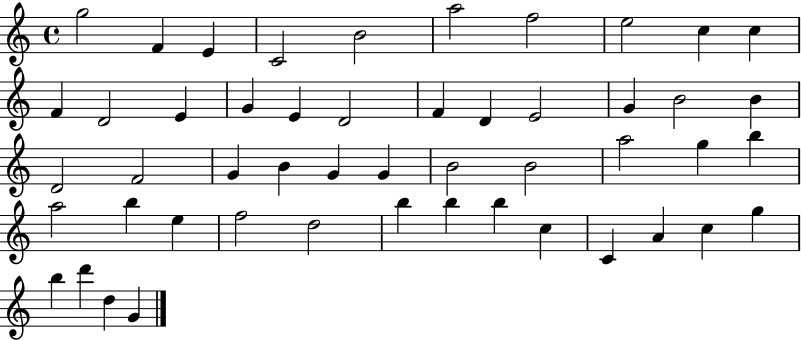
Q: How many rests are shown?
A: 0